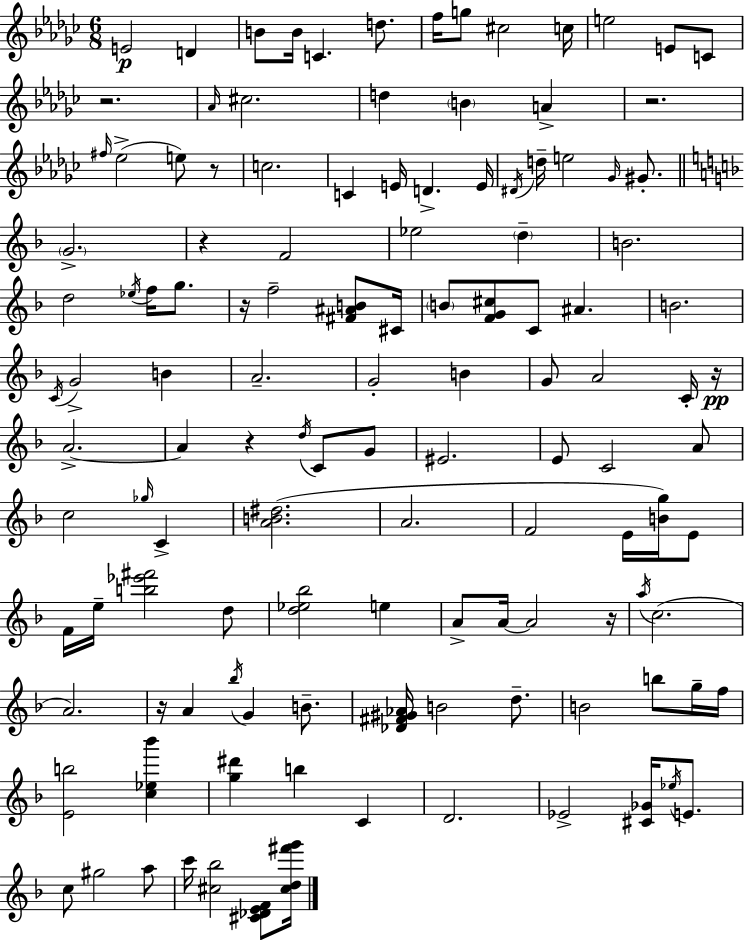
{
  \clef treble
  \numericTimeSignature
  \time 6/8
  \key ees \minor
  e'2\p d'4 | b'8 b'16 c'4. d''8. | f''16 g''8 cis''2 c''16 | e''2 e'8 c'8 | \break r2. | \grace { aes'16 } cis''2. | d''4 \parenthesize b'4 a'4-> | r2. | \break \grace { fis''16 }( ees''2-> e''8) r8 | c''2. | c'4 e'16 d'4.-> e'16 | \acciaccatura { dis'16 } d''16-- e''2 \grace { ges'16 } gis'8.-. | \break \bar "||" \break \key f \major \parenthesize g'2.-> | r4 f'2 | ees''2 \parenthesize d''4-- | b'2. | \break d''2 \acciaccatura { ees''16 } f''16 g''8. | r16 f''2-- <fis' ais' b'>8 cis'16 | \parenthesize b'8 <f' g' cis''>8 c'8 ais'4. | b'2. | \break \acciaccatura { c'16 } g'2-> b'4 | a'2.-- | g'2-. b'4 | g'8 a'2 c'16-. r16\pp | \break a'2.->~ | a'4 r4 \acciaccatura { d''16 } c'8 g'8 | eis'2. | e'8 c'2 a'8 | \break c''2 \grace { ges''16 } c'4-> | <a' b' dis''>2.( | a'2. | f'2 e'16 <b' g''>16) e'8 | \break f'16 e''16-- <b'' ees''' fis'''>2 d''8 | <d'' ees'' bes''>2 e''4 | a'8-> a'16~ a'2 r16 | \acciaccatura { a''16 }( c''2. | \break a'2.) | r16 a'4 \acciaccatura { bes''16 } g'4 b'8.-- | <des' fis' gis' aes'>16 b'2 d''8.-- | b'2 b''8 g''16-- f''16 | \break <e' b''>2 <c'' ees'' bes'''>4 | <g'' dis'''>4 b''4 c'4 | d'2. | ees'2-> <cis' ges'>16 \acciaccatura { ees''16 } e'8. | \break c''8 gis''2 a''8 | c'''16 <cis'' bes''>2 <cis' des' e' f'>8 <cis'' d'' fis''' g'''>16 | \bar "|."
}